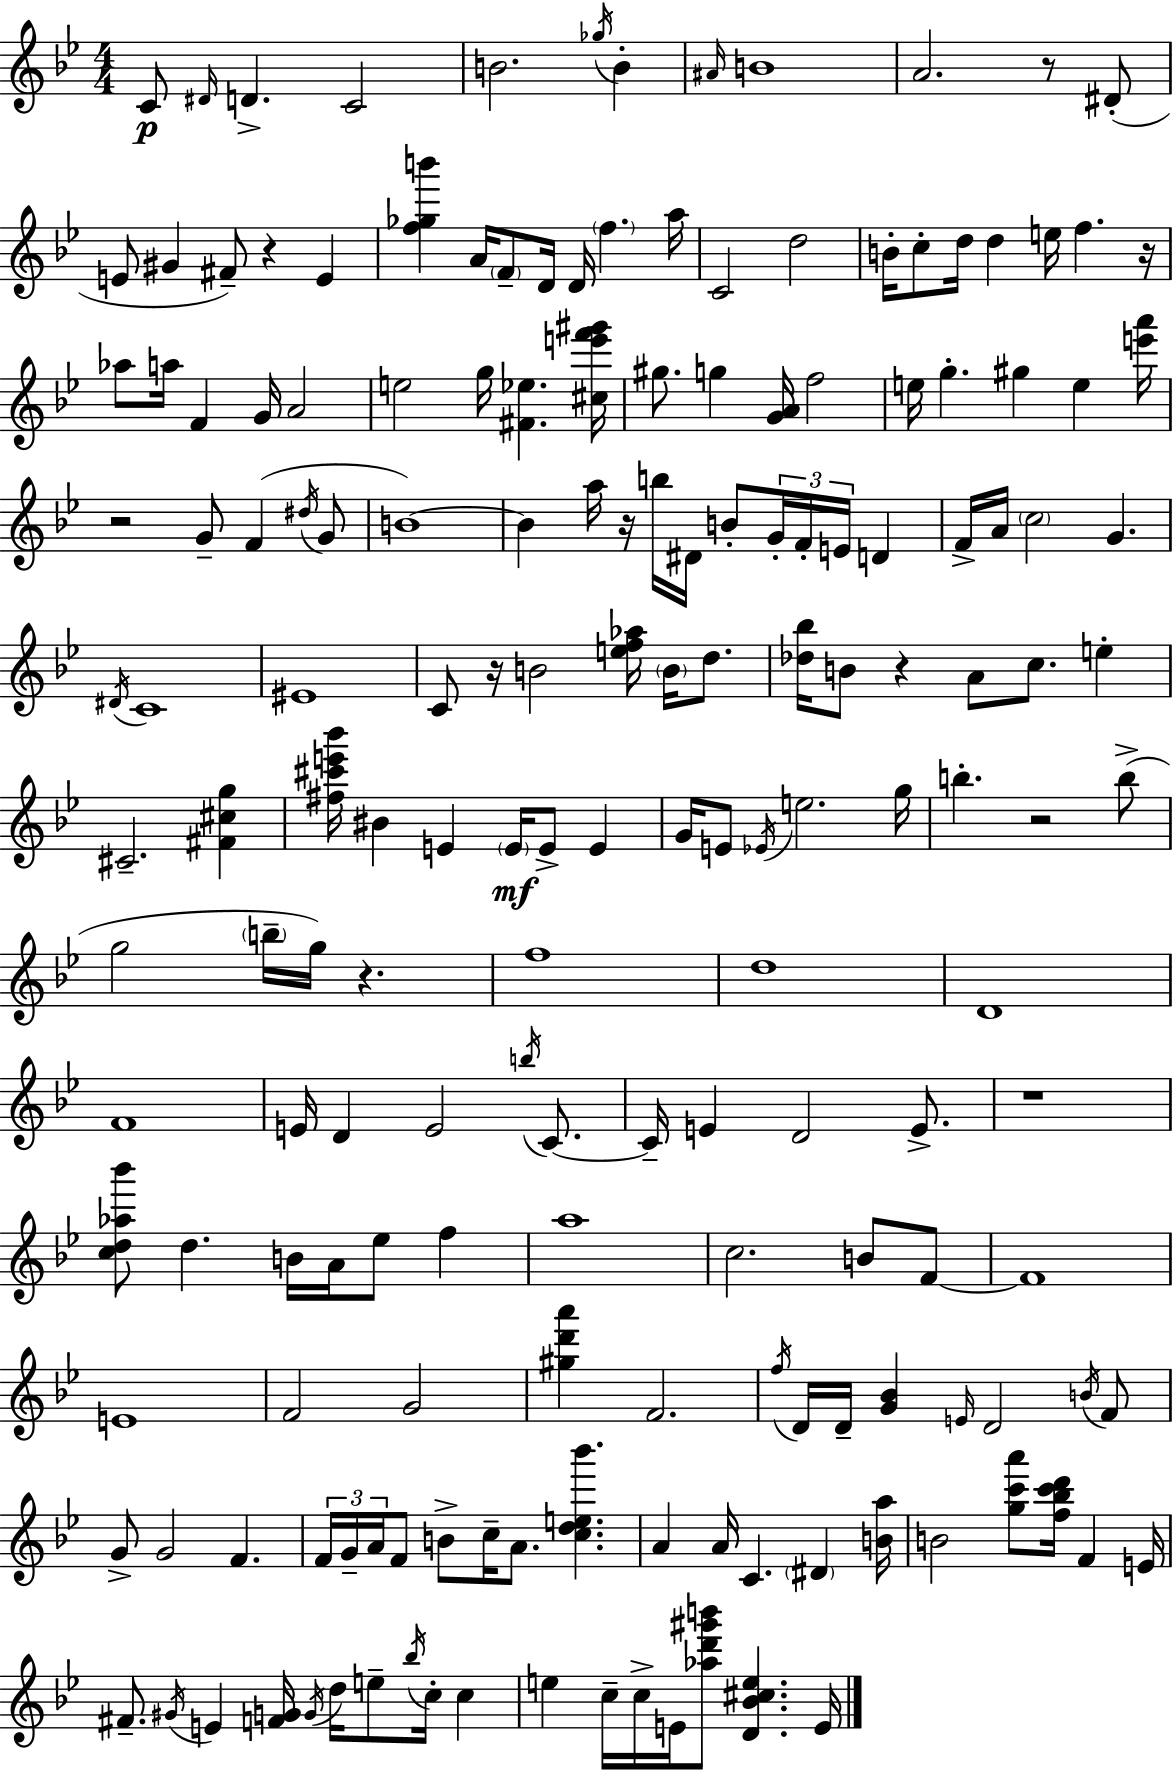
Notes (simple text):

C4/e {D#4/s} D4/q. C4/h B4/h. {Gb5/s} B4/q {A#4/s} B4/w A4/h. R/e D#4/e E4/e G#4/q F#4/e R/q E4/q [F5,Gb5,B6]/q A4/s F4/e D4/s D4/s F5/q. A5/s C4/h D5/h B4/s C5/e D5/s D5/q E5/s F5/q. R/s Ab5/e A5/s F4/q G4/s A4/h E5/h G5/s [F#4,Eb5]/q. [C#5,E6,F6,G#6]/s G#5/e. G5/q [G4,A4]/s F5/h E5/s G5/q. G#5/q E5/q [E6,A6]/s R/h G4/e F4/q {D#5/s} G4/e B4/w B4/q A5/s R/s B5/s D#4/s B4/e 3(G4/s F4/s E4/s) D4/q F4/s A4/s C5/h G4/q. {D#4/s} C4/w E#4/w C4/e R/s B4/h [E5,F5,Ab5]/s B4/s D5/e. [Db5,Bb5]/s B4/e R/q A4/e C5/e. E5/q C#4/h. [F#4,C#5,G5]/q [F#5,C#6,E6,Bb6]/s B#4/q E4/q E4/s E4/e E4/q G4/s E4/e {Eb4/s} E5/h. G5/s B5/q. R/h B5/e G5/h B5/s G5/s R/q. F5/w D5/w D4/w F4/w E4/s D4/q E4/h {B5/s} C4/e. C4/s E4/q D4/h E4/e. R/w [C5,D5,Ab5,Bb6]/e D5/q. B4/s A4/s Eb5/e F5/q A5/w C5/h. B4/e F4/e F4/w E4/w F4/h G4/h [G#5,D6,A6]/q F4/h. {F5/s} D4/s D4/s [G4,Bb4]/q {E4/s} D4/h {B4/s} F4/e G4/e G4/h F4/q. 3(F4/s G4/s A4/s) F4/e B4/e C5/s A4/e. [C5,D5,E5,Bb6]/q. A4/q A4/s C4/q. D#4/q [B4,A5]/s B4/h [G5,C6,A6]/e [F5,Bb5,C6,D6]/s F4/q E4/s F#4/e. {G#4/s} E4/q [F4,G4]/s {G4/s} D5/s E5/e {Bb5/s} C5/s C5/q E5/q C5/s C5/s E4/s [Ab5,D6,G#6,B6]/e [D4,Bb4,C#5,E5]/q. E4/s